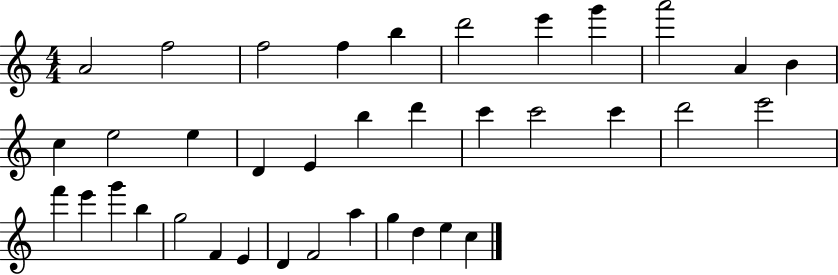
{
  \clef treble
  \numericTimeSignature
  \time 4/4
  \key c \major
  a'2 f''2 | f''2 f''4 b''4 | d'''2 e'''4 g'''4 | a'''2 a'4 b'4 | \break c''4 e''2 e''4 | d'4 e'4 b''4 d'''4 | c'''4 c'''2 c'''4 | d'''2 e'''2 | \break f'''4 e'''4 g'''4 b''4 | g''2 f'4 e'4 | d'4 f'2 a''4 | g''4 d''4 e''4 c''4 | \break \bar "|."
}